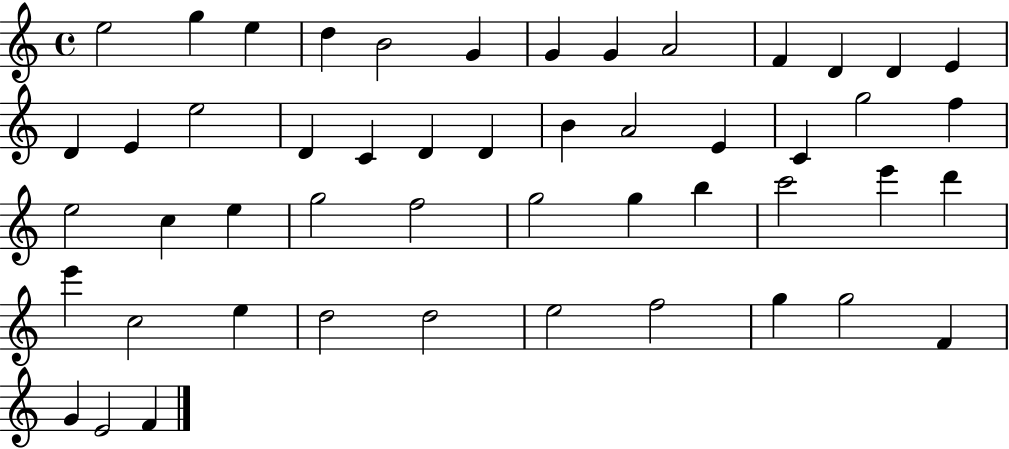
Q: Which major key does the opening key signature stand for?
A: C major